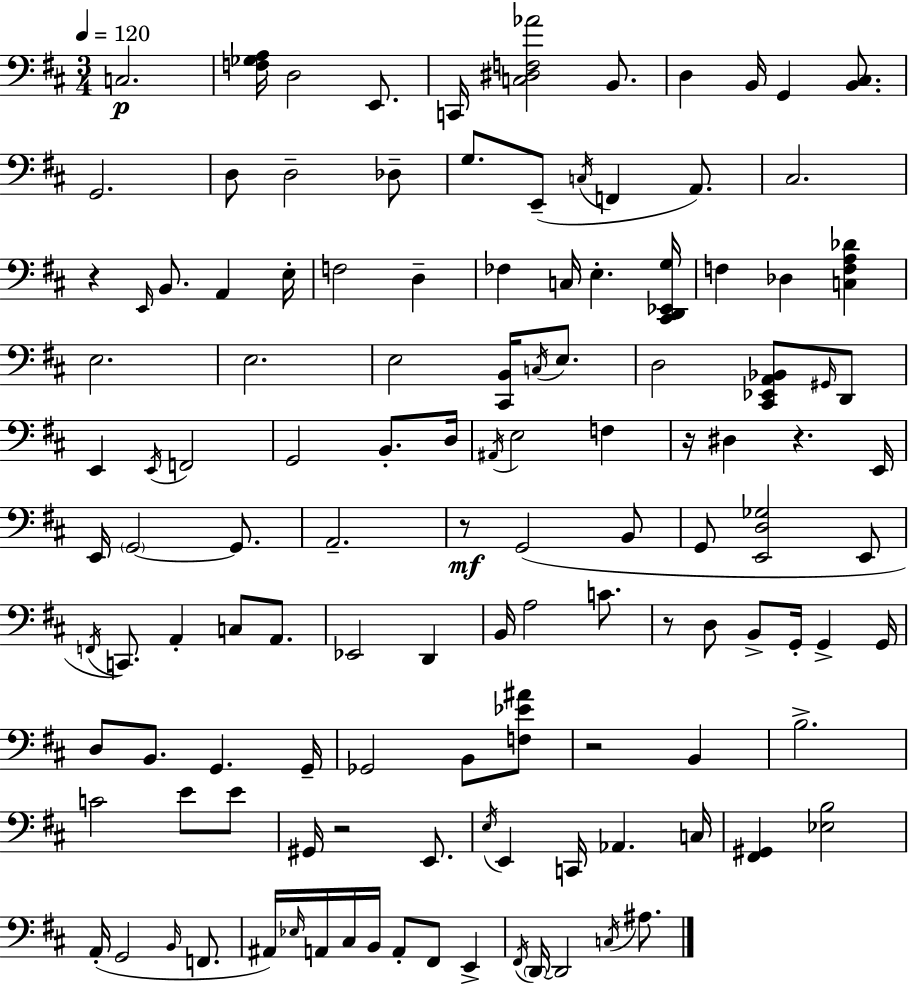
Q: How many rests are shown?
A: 7